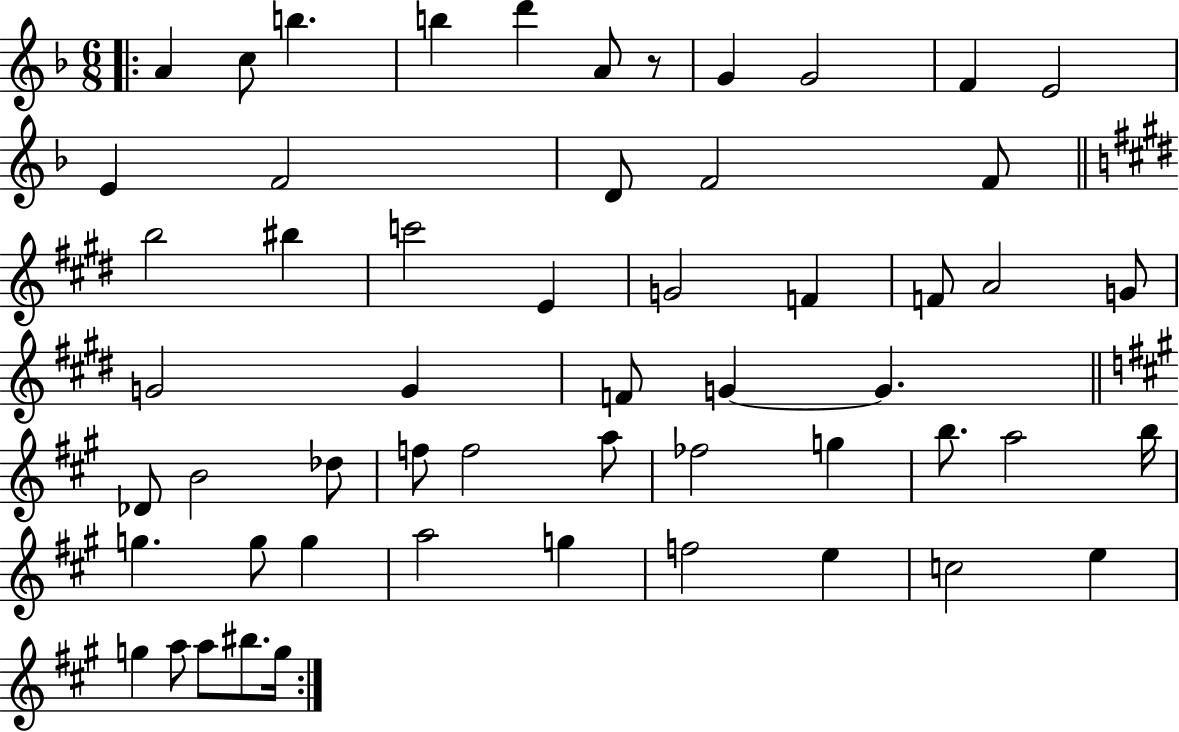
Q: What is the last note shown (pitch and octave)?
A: G5